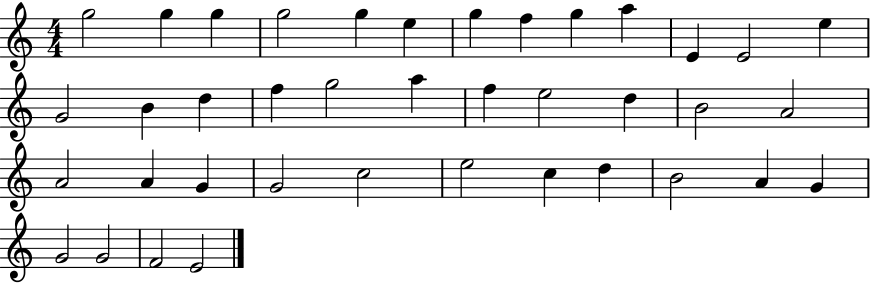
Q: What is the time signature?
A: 4/4